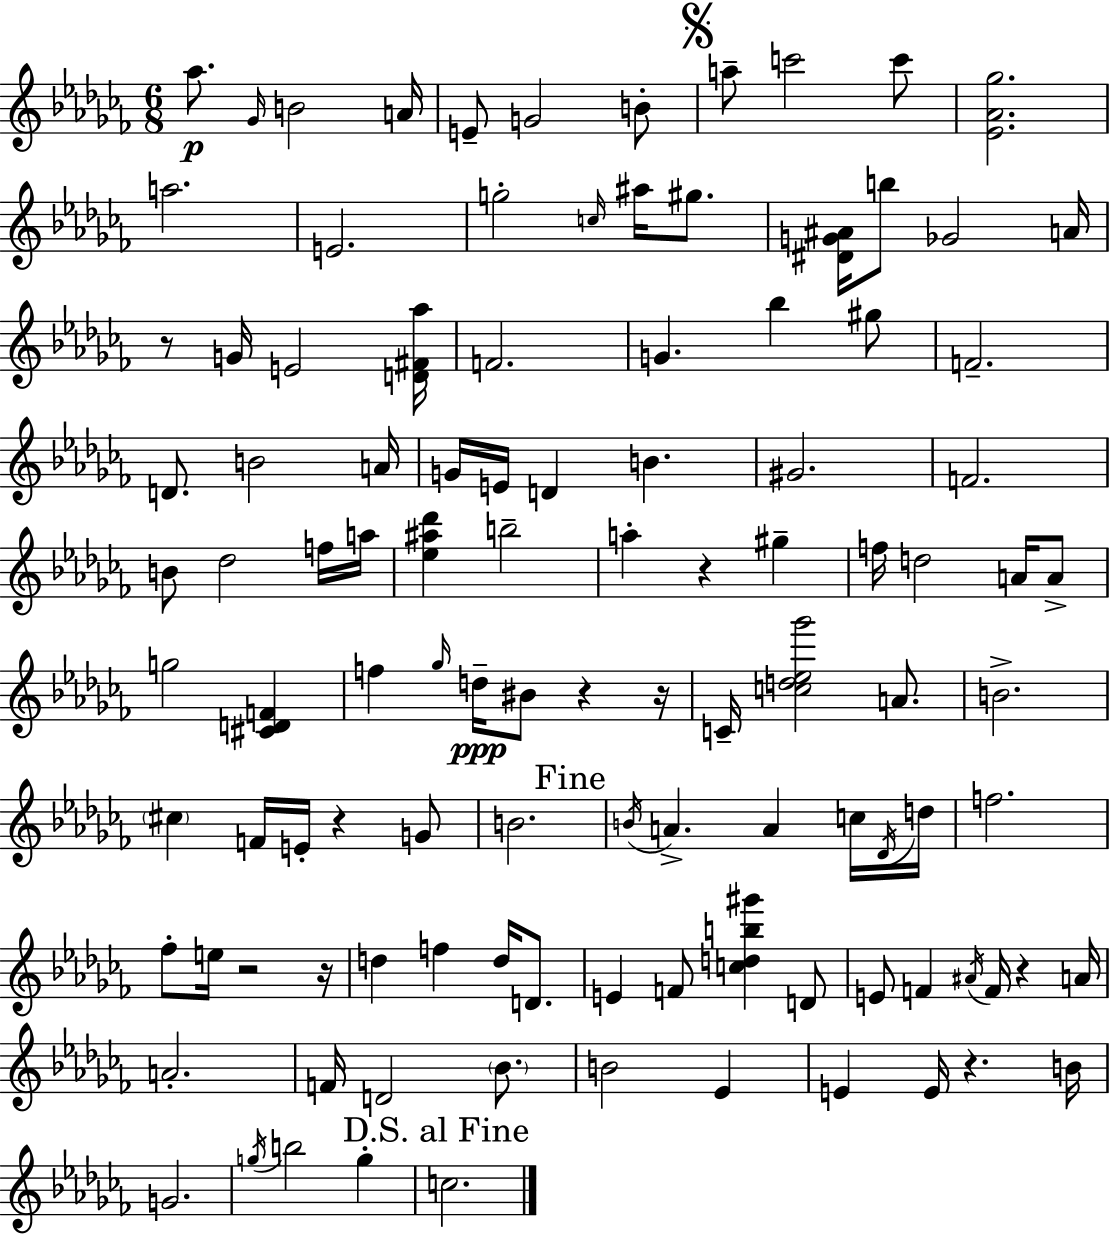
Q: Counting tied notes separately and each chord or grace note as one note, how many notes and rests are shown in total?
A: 110